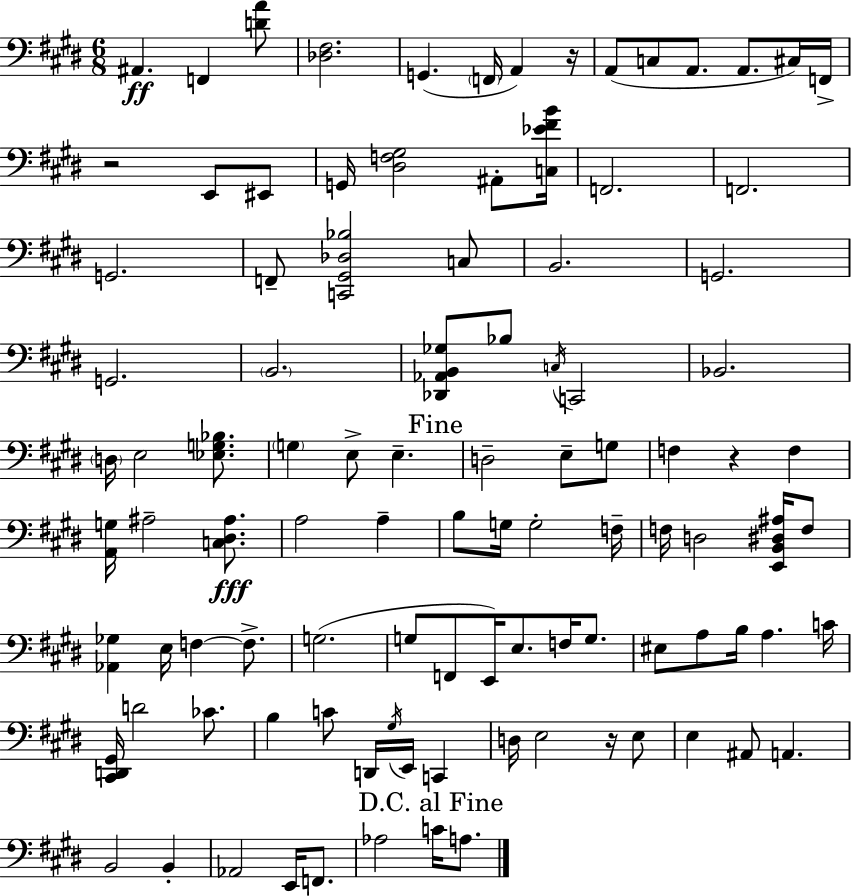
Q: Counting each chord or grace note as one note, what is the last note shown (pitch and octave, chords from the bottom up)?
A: A3